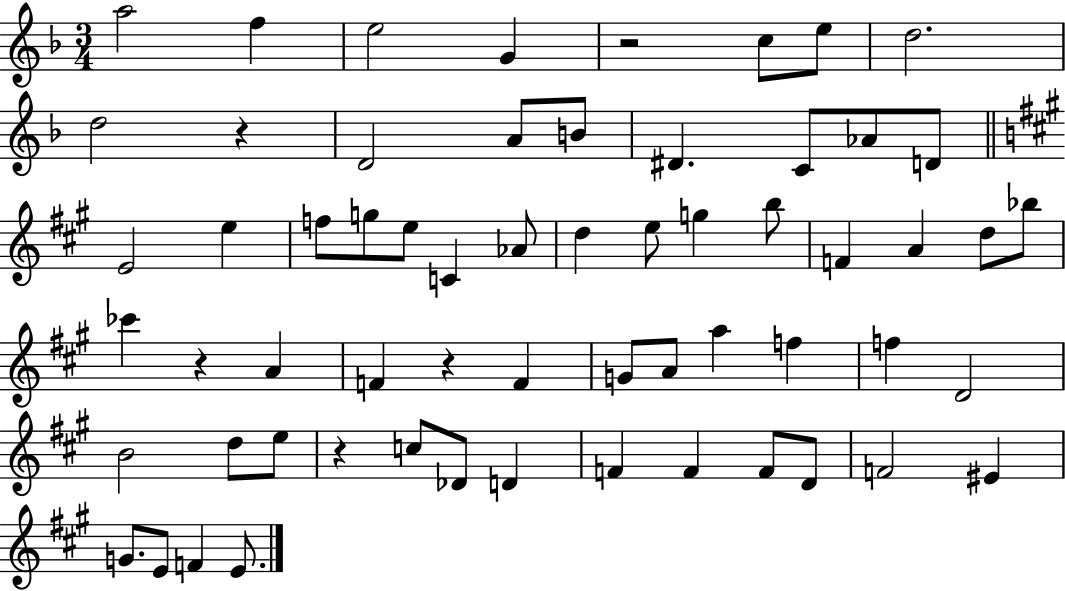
X:1
T:
M:3/4
L:1/8
K:F
a4 f2 | e4 G2 | z4 c e | d6 |
d4 z2 | D4 A =B | ^D3 C _A =D ||
K:A
E4 e2 | =f =g e =C2 _A | d2 e =g2 b | =F2 A2 d _b |
_c'2 z2 A2 | =F2 z2 =F2 | =G A a2 =f2 | =f2 D4 |
B4 d e | z2 =c _D =D2 | =F2 =F2 =F D | =F4 ^E2 |
=G3/2 E =F2 E3/2 |]